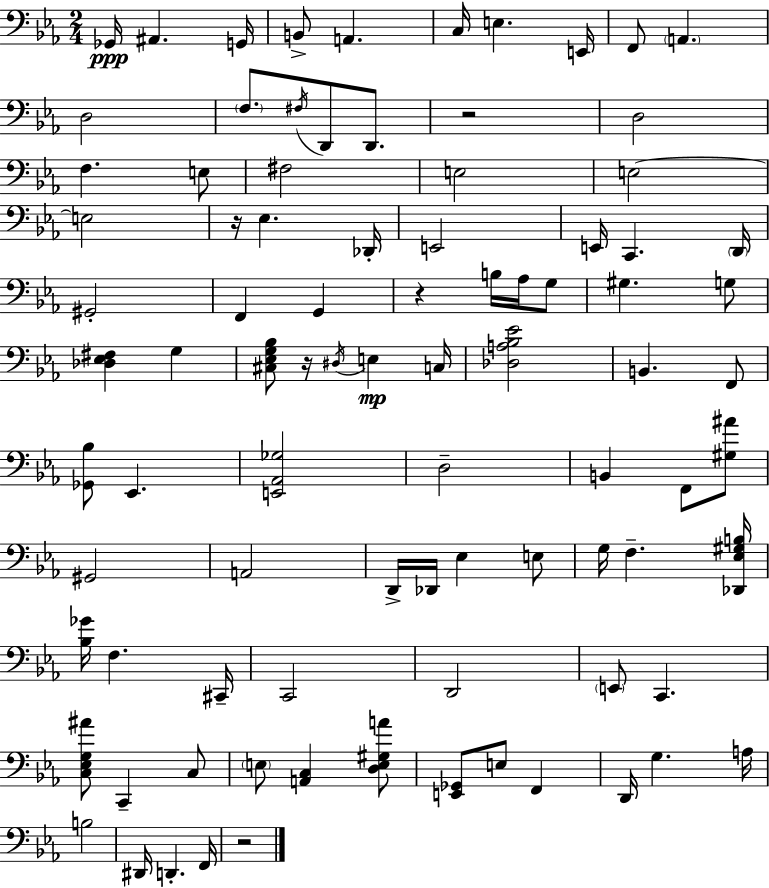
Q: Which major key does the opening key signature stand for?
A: Eb major